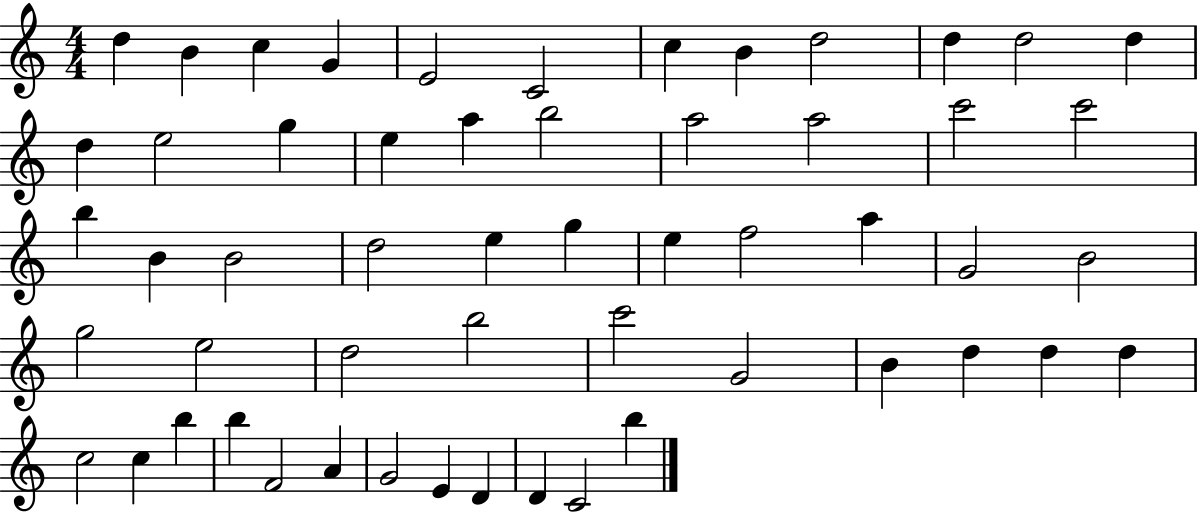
{
  \clef treble
  \numericTimeSignature
  \time 4/4
  \key c \major
  d''4 b'4 c''4 g'4 | e'2 c'2 | c''4 b'4 d''2 | d''4 d''2 d''4 | \break d''4 e''2 g''4 | e''4 a''4 b''2 | a''2 a''2 | c'''2 c'''2 | \break b''4 b'4 b'2 | d''2 e''4 g''4 | e''4 f''2 a''4 | g'2 b'2 | \break g''2 e''2 | d''2 b''2 | c'''2 g'2 | b'4 d''4 d''4 d''4 | \break c''2 c''4 b''4 | b''4 f'2 a'4 | g'2 e'4 d'4 | d'4 c'2 b''4 | \break \bar "|."
}